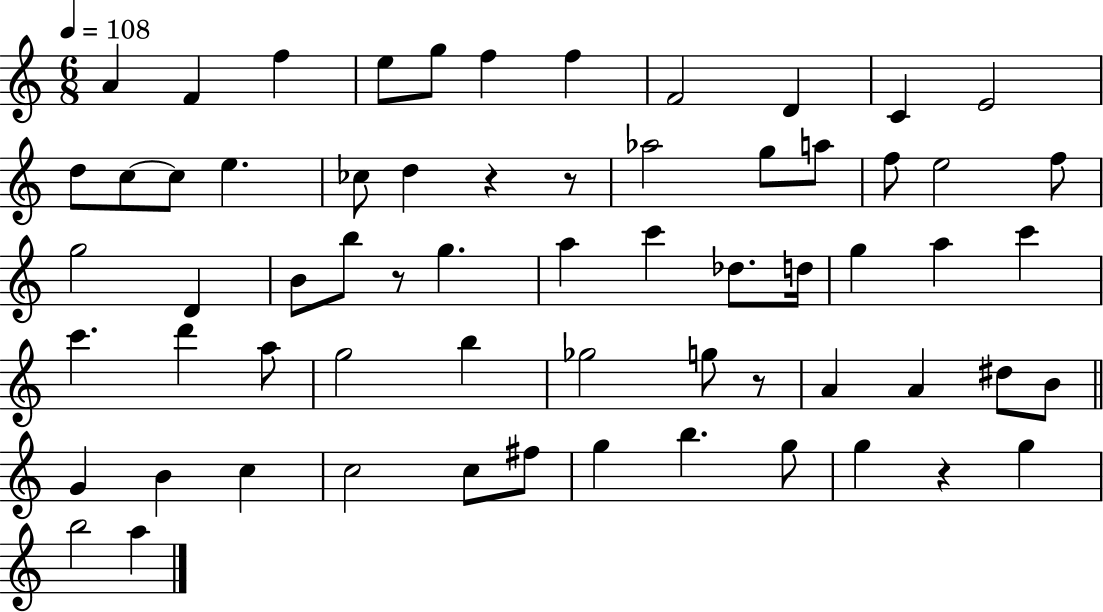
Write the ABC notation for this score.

X:1
T:
M:6/8
L:1/8
Q:1/4=108
K:C
A2 F2 f2 | e g f2 f2 | F4 D2 | C2 E4 |
d c- c e3 | _c d2 z2 z | _a4 g =a | f e4 f |
g4 D2 | B b z g3 | a2 c'2 _d3/2 =d/2 | g2 a2 c'2 |
c'3 d'2 a | g4 b2 | _g4 =g z | A2 A2 ^d B ||
K:C
G2 B2 c2 | c4 c ^f | g2 b3 g | g2 z2 g2 |
b4 a2 |]